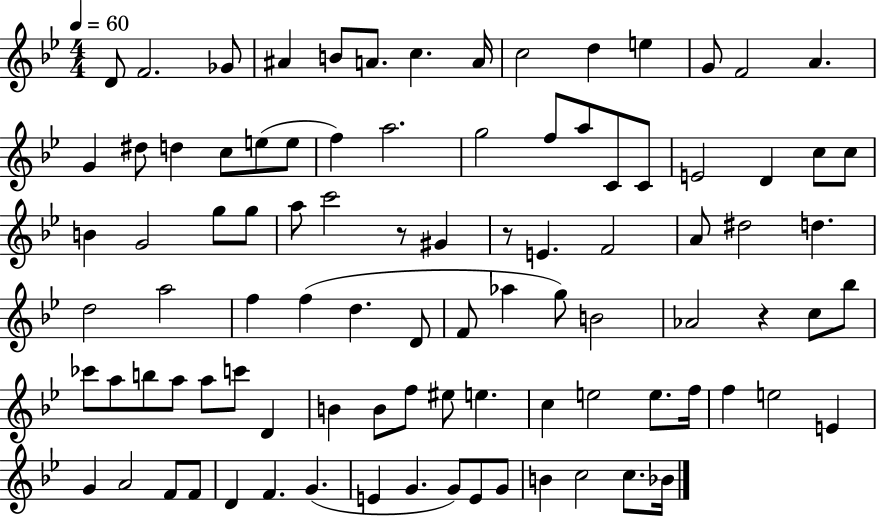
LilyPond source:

{
  \clef treble
  \numericTimeSignature
  \time 4/4
  \key bes \major
  \tempo 4 = 60
  d'8 f'2. ges'8 | ais'4 b'8 a'8. c''4. a'16 | c''2 d''4 e''4 | g'8 f'2 a'4. | \break g'4 dis''8 d''4 c''8 e''8( e''8 | f''4) a''2. | g''2 f''8 a''8 c'8 c'8 | e'2 d'4 c''8 c''8 | \break b'4 g'2 g''8 g''8 | a''8 c'''2 r8 gis'4 | r8 e'4. f'2 | a'8 dis''2 d''4. | \break d''2 a''2 | f''4 f''4( d''4. d'8 | f'8 aes''4 g''8) b'2 | aes'2 r4 c''8 bes''8 | \break ces'''8 a''8 b''8 a''8 a''8 c'''8 d'4 | b'4 b'8 f''8 eis''8 e''4. | c''4 e''2 e''8. f''16 | f''4 e''2 e'4 | \break g'4 a'2 f'8 f'8 | d'4 f'4. g'4.( | e'4 g'4. g'8) e'8 g'8 | b'4 c''2 c''8. bes'16 | \break \bar "|."
}